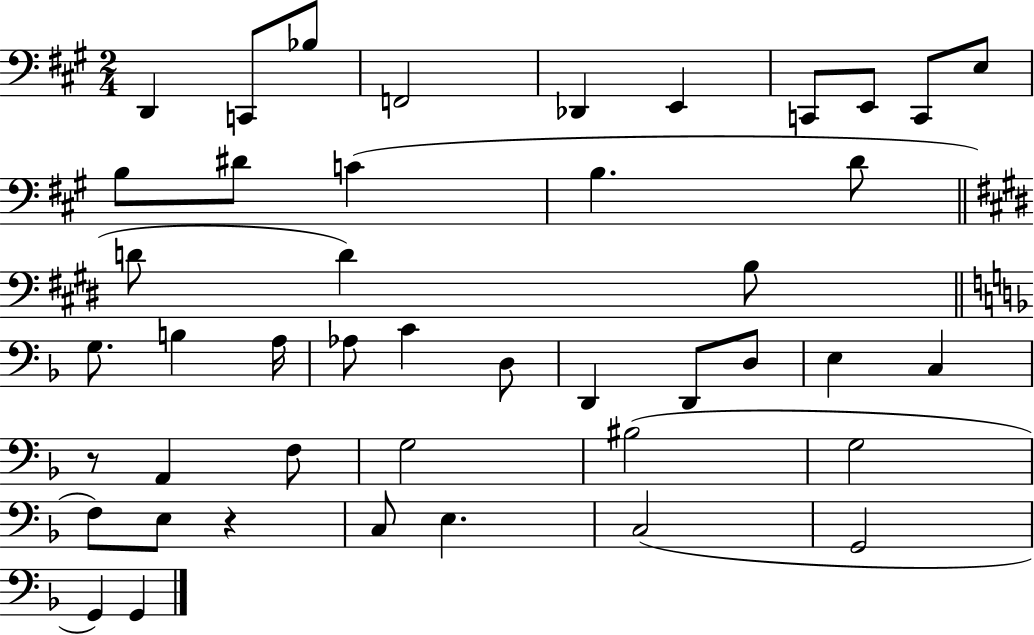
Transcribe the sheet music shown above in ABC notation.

X:1
T:
M:2/4
L:1/8
K:A clef=bass
D,,2 =C,, _B, | =F,,4 | _D,,2 E,,2 | =C,, E,, =C,, E, |
B, ^D (=C2 | B,3 D ||
K:E clef=bass
=D =D2) B, ||
K:F clef=bass
G,3/2 =B,2 A,/2 | _A, C2 D, | D,,2 D,, D, | E,2 C,2 |
z A,,2 F, | G,4 | (^B,4 | G,4 |
F,) E, z2 | C, E,3 | (C,4 | G,,4 |
G,,2) G,,2 |]